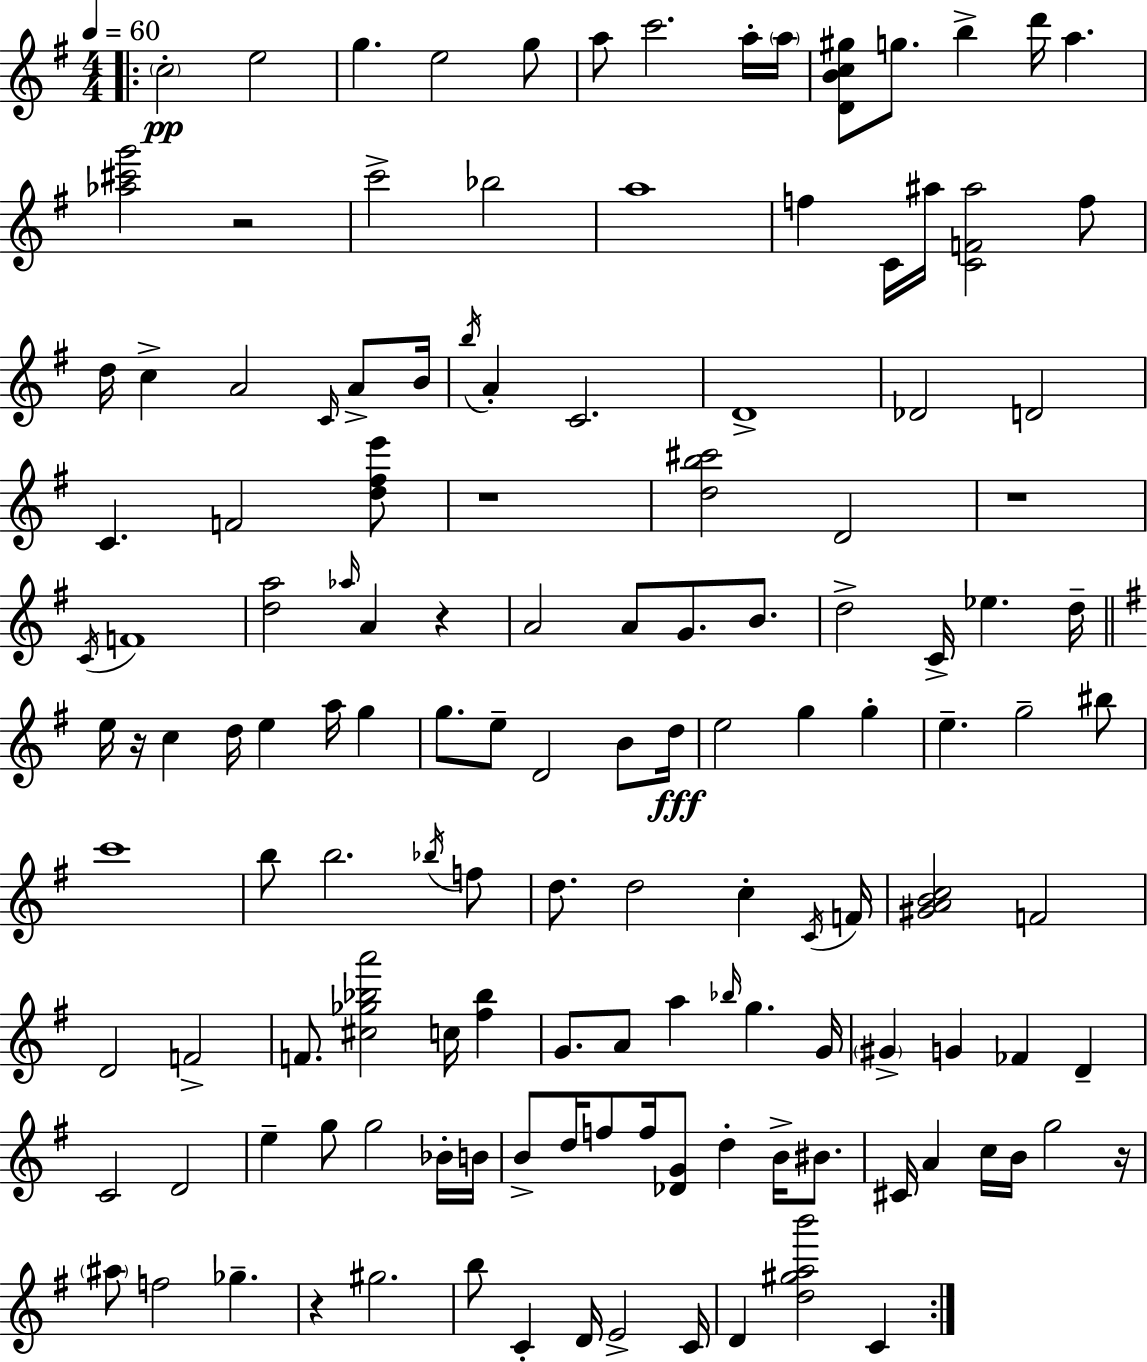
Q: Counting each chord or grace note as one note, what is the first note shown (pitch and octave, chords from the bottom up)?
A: C5